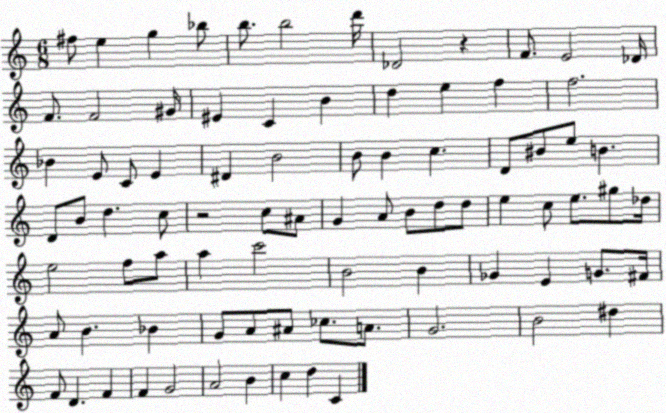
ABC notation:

X:1
T:
M:6/8
L:1/8
K:C
^f e2 g2 _b | b3/2 b4 d'/2 | _D4 z2 | F3/2 E4 _D/2 |
F3/2 F4 ^G/2 | ^E2 C2 B2 | d2 e2 f2 | f6 |
_B2 E C E2 | ^D2 B4 | B B2 c3 | D ^B e =B3 |
D B d3 c | z4 c ^A | G2 A B d d | e2 c e3/2 ^g _d/2 |
e4 f a | a2 c'4 | B4 B2 | _G2 E2 =G3/2 ^F/2 |
A B3 _B2 | G A ^A _c3/2 =A3/2 | G6 | B4 ^d2 |
F D3 F2 | F2 G4 | A4 B2 | c2 d2 C2 |]